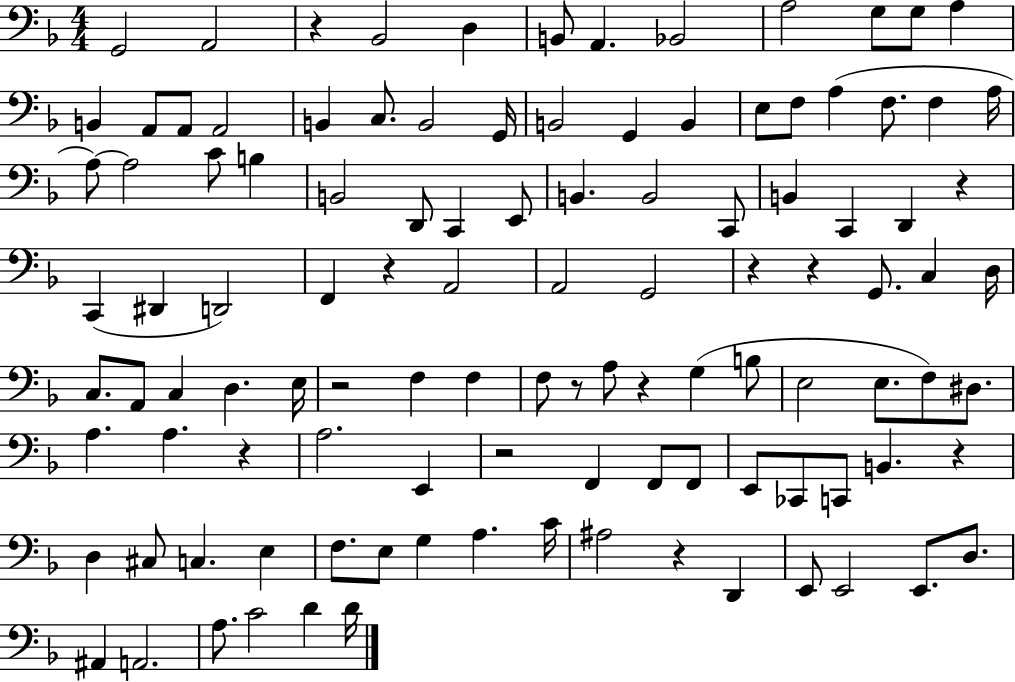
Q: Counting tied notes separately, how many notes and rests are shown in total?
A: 111